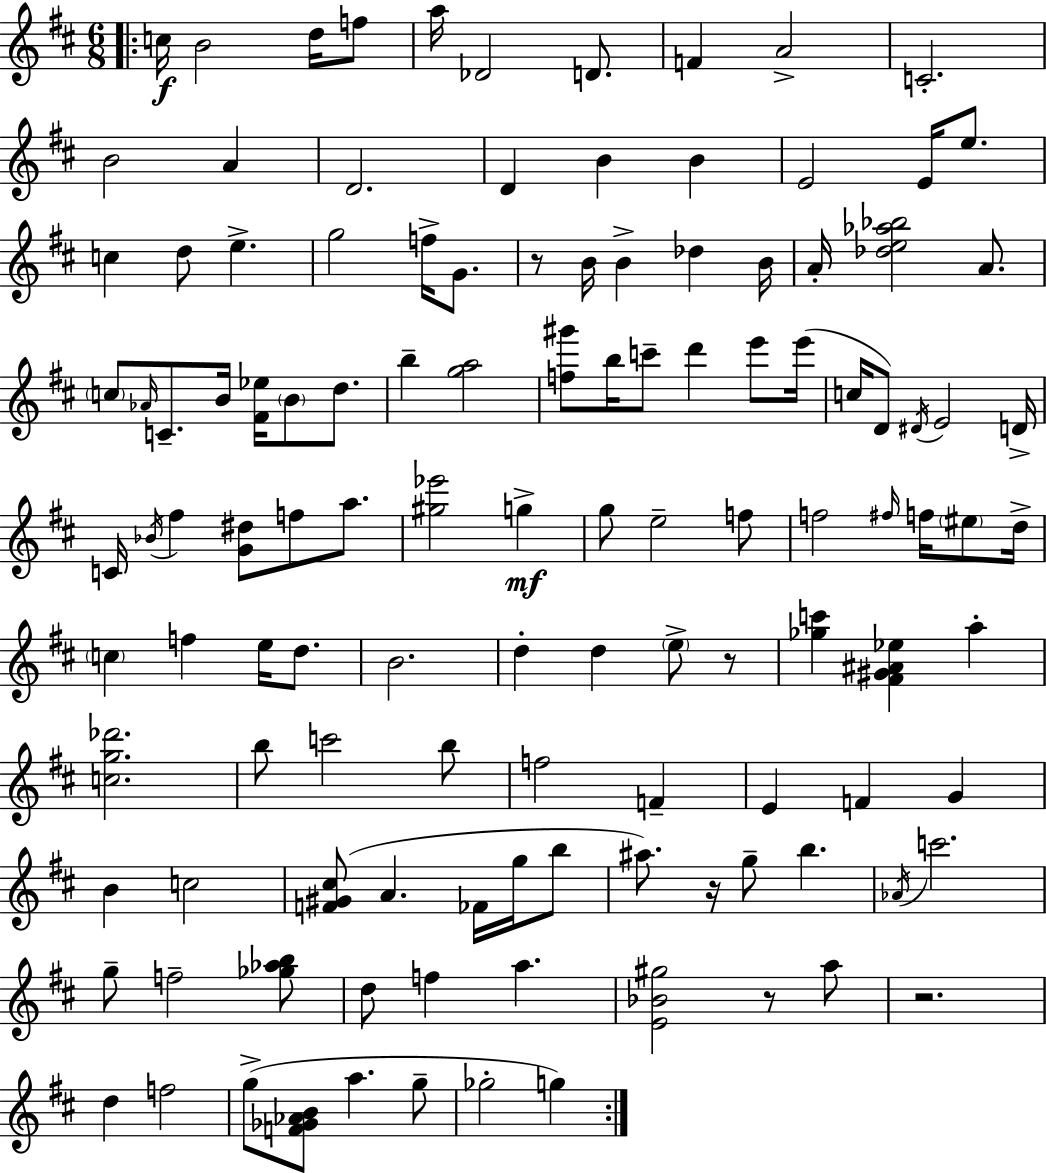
C5/s B4/h D5/s F5/e A5/s Db4/h D4/e. F4/q A4/h C4/h. B4/h A4/q D4/h. D4/q B4/q B4/q E4/h E4/s E5/e. C5/q D5/e E5/q. G5/h F5/s G4/e. R/e B4/s B4/q Db5/q B4/s A4/s [Db5,E5,Ab5,Bb5]/h A4/e. C5/e {Ab4/s} C4/e. B4/s [F#4,Eb5]/s B4/e D5/e. B5/q [G5,A5]/h [F5,G#6]/e B5/s C6/e D6/q E6/e E6/s C5/s D4/e {D#4/s} E4/h D4/s C4/s {Bb4/s} F#5/q [G4,D#5]/e F5/e A5/e. [G#5,Eb6]/h G5/q G5/e E5/h F5/e F5/h {F#5/s} F5/s E#5/e D5/s C5/q F5/q E5/s D5/e. B4/h. D5/q D5/q E5/e R/e [Gb5,C6]/q [F#4,G#4,A#4,Eb5]/q A5/q [C5,G5,Db6]/h. B5/e C6/h B5/e F5/h F4/q E4/q F4/q G4/q B4/q C5/h [F4,G#4,C#5]/e A4/q. Fb4/s G5/s B5/e A#5/e. R/s G5/e B5/q. {Ab4/s} C6/h. G5/e F5/h [Gb5,Ab5,B5]/e D5/e F5/q A5/q. [E4,Bb4,G#5]/h R/e A5/e R/h. D5/q F5/h G5/e [F4,Gb4,Ab4,B4]/e A5/q. G5/e Gb5/h G5/q